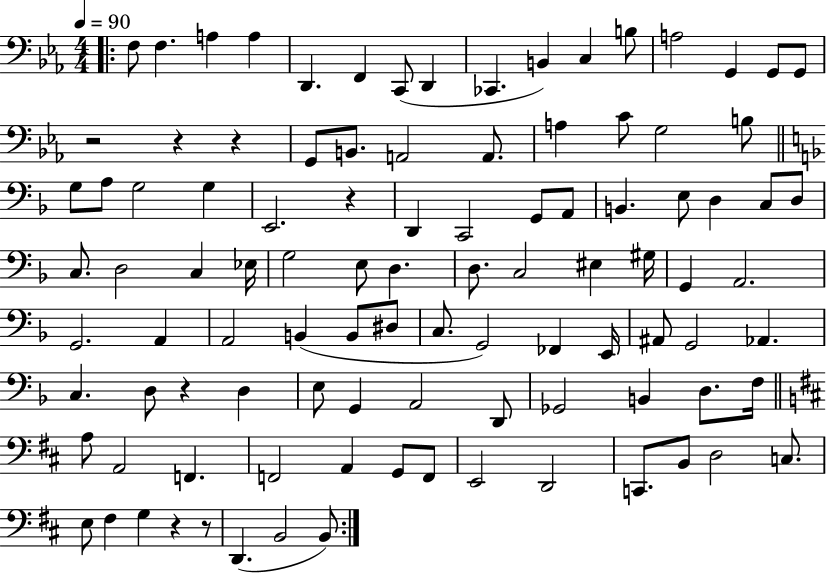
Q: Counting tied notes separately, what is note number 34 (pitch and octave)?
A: B2